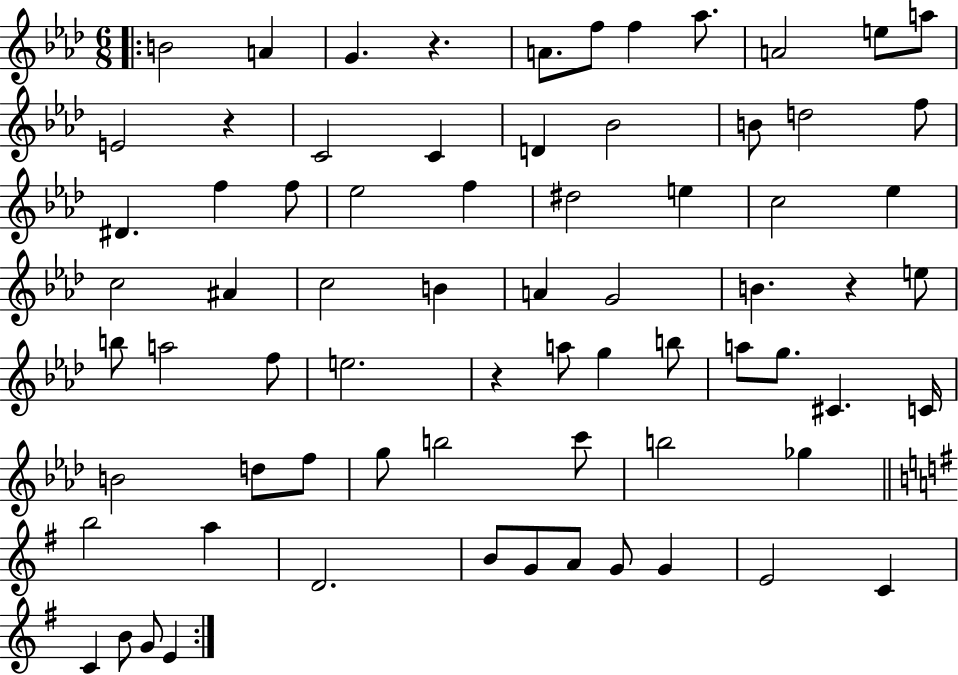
{
  \clef treble
  \numericTimeSignature
  \time 6/8
  \key aes \major
  \repeat volta 2 { \bar ".|:" b'2 a'4 | g'4. r4. | a'8. f''8 f''4 aes''8. | a'2 e''8 a''8 | \break e'2 r4 | c'2 c'4 | d'4 bes'2 | b'8 d''2 f''8 | \break dis'4. f''4 f''8 | ees''2 f''4 | dis''2 e''4 | c''2 ees''4 | \break c''2 ais'4 | c''2 b'4 | a'4 g'2 | b'4. r4 e''8 | \break b''8 a''2 f''8 | e''2. | r4 a''8 g''4 b''8 | a''8 g''8. cis'4. c'16 | \break b'2 d''8 f''8 | g''8 b''2 c'''8 | b''2 ges''4 | \bar "||" \break \key g \major b''2 a''4 | d'2. | b'8 g'8 a'8 g'8 g'4 | e'2 c'4 | \break c'4 b'8 g'8 e'4 | }
}